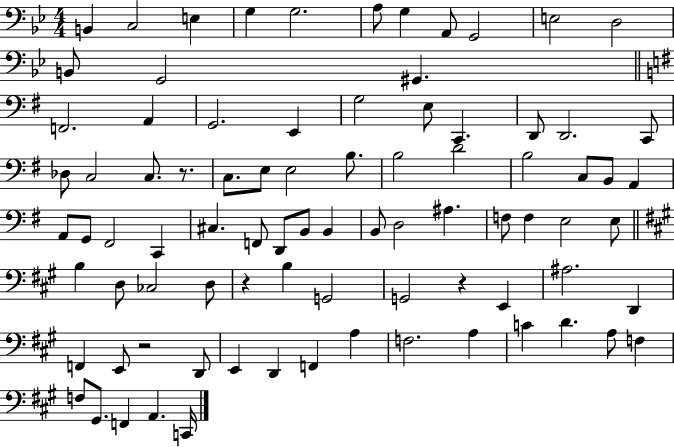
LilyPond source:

{
  \clef bass
  \numericTimeSignature
  \time 4/4
  \key bes \major
  b,4 c2 e4 | g4 g2. | a8 g4 a,8 g,2 | e2 d2 | \break b,8 g,2 gis,4. | \bar "||" \break \key e \minor f,2. a,4 | g,2. e,4 | g2 e8 c,4. | d,8 d,2. c,8 | \break des8 c2 c8. r8. | c8. e8 e2 b8. | b2 d'2 | b2 c8 b,8 a,4 | \break a,8 g,8 fis,2 c,4 | cis4. f,8 d,8 b,8 b,4 | b,8 d2 ais4. | f8 f4 e2 e8 | \break \bar "||" \break \key a \major b4 d8 ces2 d8 | r4 b4 g,2 | g,2 r4 e,4 | ais2. d,4 | \break f,4 e,8 r2 d,8 | e,4 d,4 f,4 a4 | f2. a4 | c'4 d'4. a8 f4 | \break f8 gis,8. f,4 a,4. c,16 | \bar "|."
}